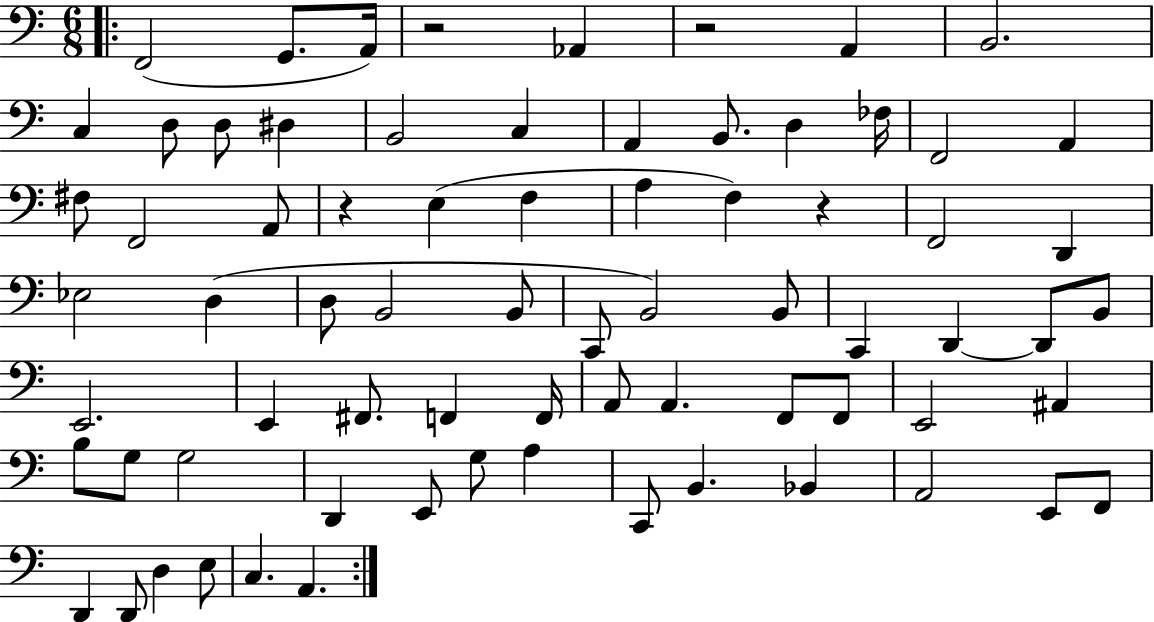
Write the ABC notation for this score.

X:1
T:
M:6/8
L:1/8
K:C clef=bass
|: (F,,4 G,,3/2 A,,/2) | z4 _A,,2 | z4 A,,2 | B,,6 |
C,2 D, D, ^D,2 | B,,4 C,2 | A,,2 B,,3/2 D,2 _F,/2 | F,,4 A,,2 |
^F, =F,,4 A,, | z2 (E,2 F,2 | A,2 F,2) z2 | F,,4 D,,2 |
_E,4 (D,2 | D, B,,4 B,, | C,, B,,4) B,, | C,,2 D,,2- D,, B,, |
E,,6 | E,,2 ^F,,3/2 =F,,2 =F,,/2 | A,, A,,3 F,, F,, | E,,4 ^A,,2 |
B, G, G,4 | D,,2 E,, G, A,2 | C,, B,,3 _B,,2 | A,,4 E,, F,, |
D,,2 D,, D,2 E, | C,3 A,,3 :|